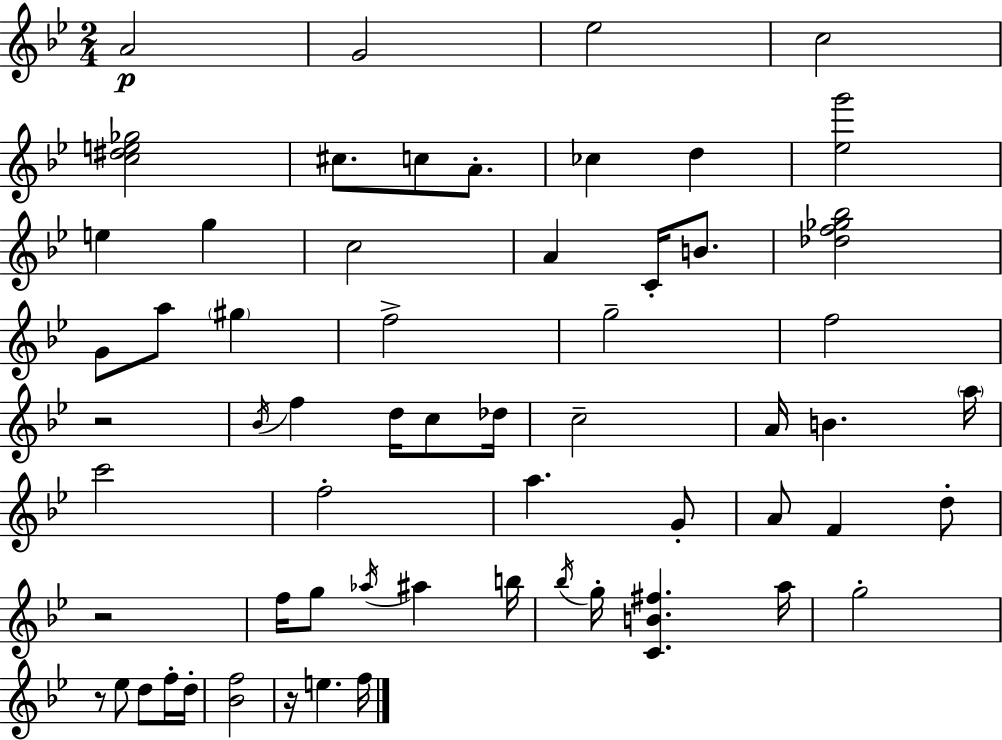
A4/h G4/h Eb5/h C5/h [C5,D#5,E5,Gb5]/h C#5/e. C5/e A4/e. Cb5/q D5/q [Eb5,G6]/h E5/q G5/q C5/h A4/q C4/s B4/e. [Db5,F5,Gb5,Bb5]/h G4/e A5/e G#5/q F5/h G5/h F5/h R/h {Bb4/s} F5/q D5/s C5/e Db5/s C5/h A4/s B4/q. A5/s C6/h F5/h A5/q. G4/e A4/e F4/q D5/e R/h F5/s G5/e {Ab5/s} A#5/q B5/s {Bb5/s} G5/s [C4,B4,F#5]/q. A5/s G5/h R/e Eb5/e D5/e F5/s D5/s [Bb4,F5]/h R/s E5/q. F5/s